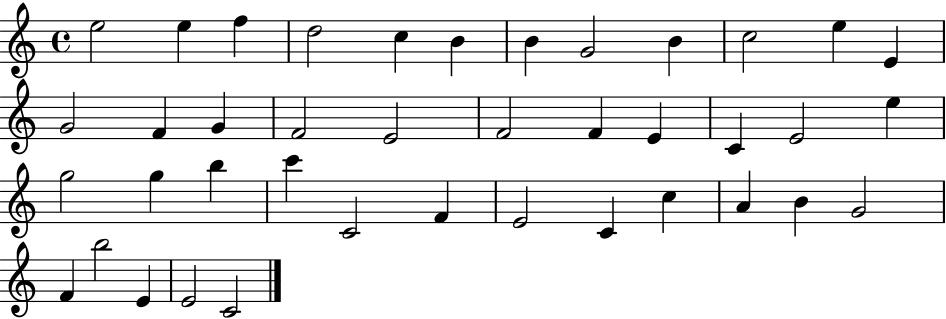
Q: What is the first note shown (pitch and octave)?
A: E5